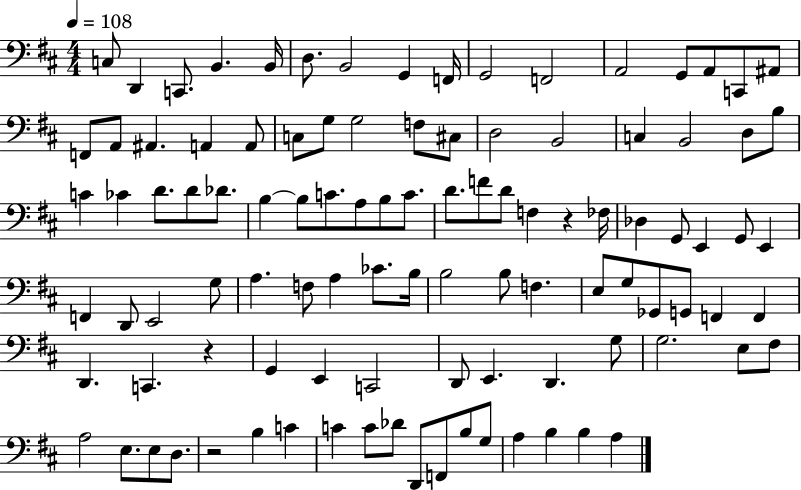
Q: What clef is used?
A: bass